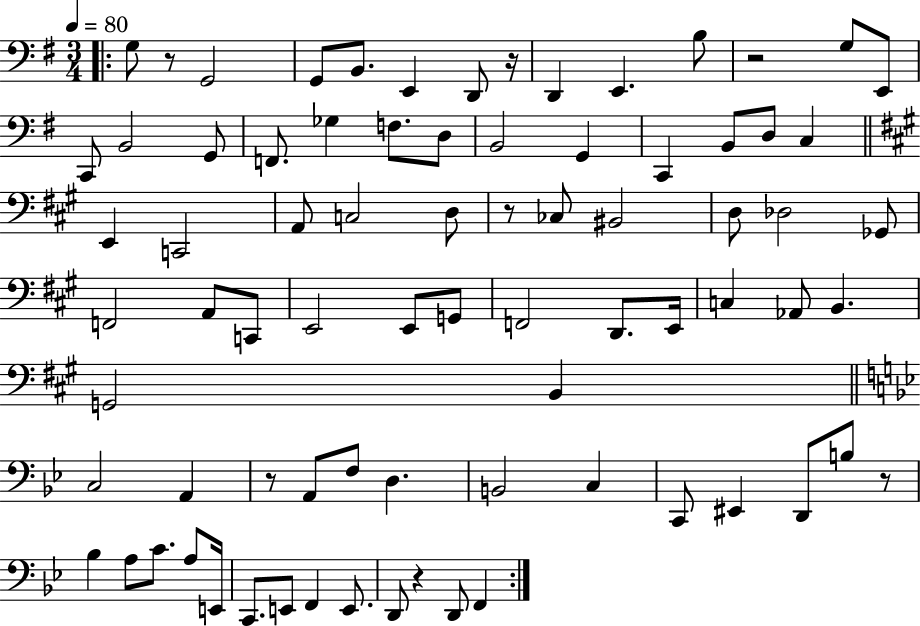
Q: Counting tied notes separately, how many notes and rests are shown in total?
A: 78